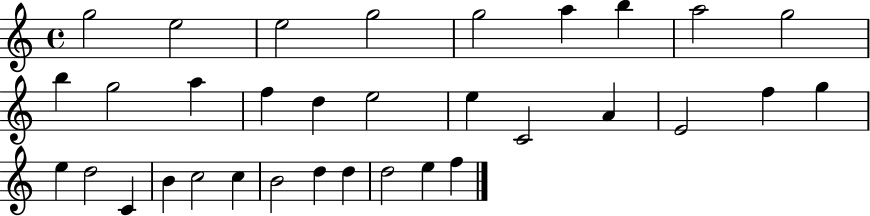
G5/h E5/h E5/h G5/h G5/h A5/q B5/q A5/h G5/h B5/q G5/h A5/q F5/q D5/q E5/h E5/q C4/h A4/q E4/h F5/q G5/q E5/q D5/h C4/q B4/q C5/h C5/q B4/h D5/q D5/q D5/h E5/q F5/q